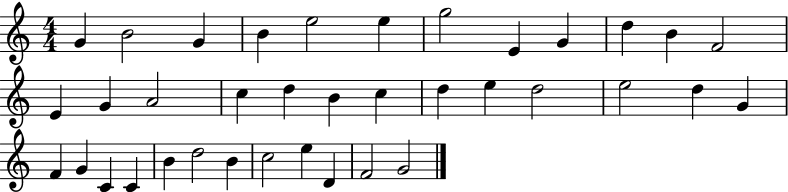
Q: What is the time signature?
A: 4/4